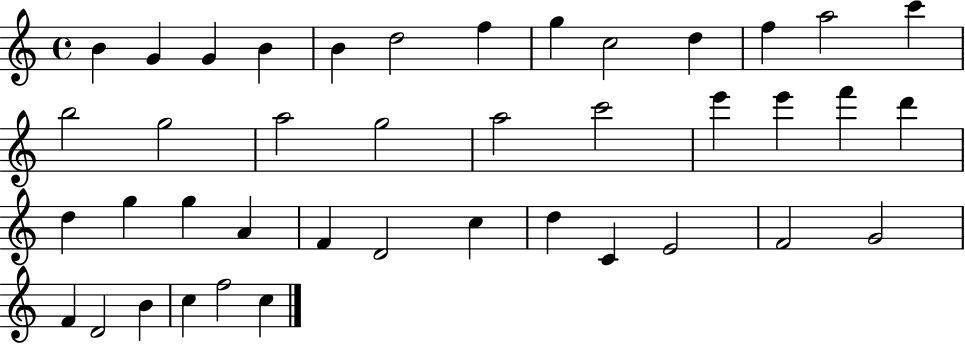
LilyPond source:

{
  \clef treble
  \time 4/4
  \defaultTimeSignature
  \key c \major
  b'4 g'4 g'4 b'4 | b'4 d''2 f''4 | g''4 c''2 d''4 | f''4 a''2 c'''4 | \break b''2 g''2 | a''2 g''2 | a''2 c'''2 | e'''4 e'''4 f'''4 d'''4 | \break d''4 g''4 g''4 a'4 | f'4 d'2 c''4 | d''4 c'4 e'2 | f'2 g'2 | \break f'4 d'2 b'4 | c''4 f''2 c''4 | \bar "|."
}